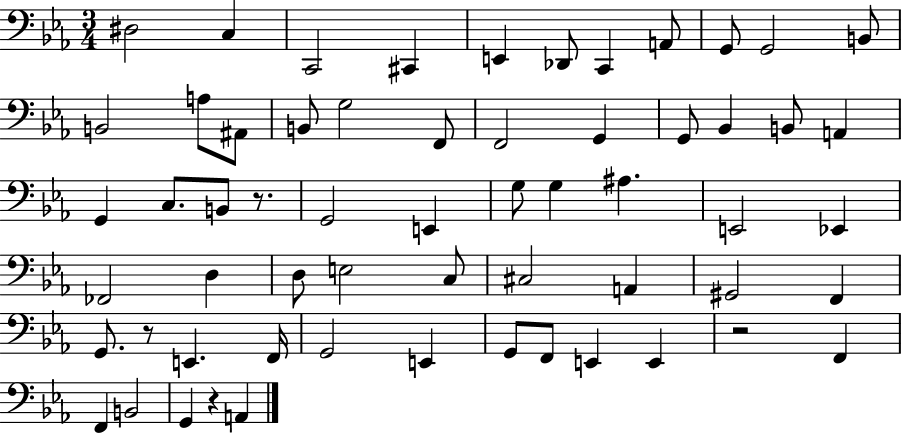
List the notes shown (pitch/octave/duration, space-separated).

D#3/h C3/q C2/h C#2/q E2/q Db2/e C2/q A2/e G2/e G2/h B2/e B2/h A3/e A#2/e B2/e G3/h F2/e F2/h G2/q G2/e Bb2/q B2/e A2/q G2/q C3/e. B2/e R/e. G2/h E2/q G3/e G3/q A#3/q. E2/h Eb2/q Fb2/h D3/q D3/e E3/h C3/e C#3/h A2/q G#2/h F2/q G2/e. R/e E2/q. F2/s G2/h E2/q G2/e F2/e E2/q E2/q R/h F2/q F2/q B2/h G2/q R/q A2/q